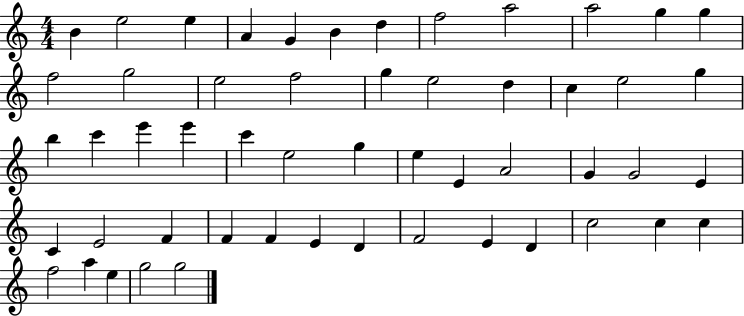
B4/q E5/h E5/q A4/q G4/q B4/q D5/q F5/h A5/h A5/h G5/q G5/q F5/h G5/h E5/h F5/h G5/q E5/h D5/q C5/q E5/h G5/q B5/q C6/q E6/q E6/q C6/q E5/h G5/q E5/q E4/q A4/h G4/q G4/h E4/q C4/q E4/h F4/q F4/q F4/q E4/q D4/q F4/h E4/q D4/q C5/h C5/q C5/q F5/h A5/q E5/q G5/h G5/h